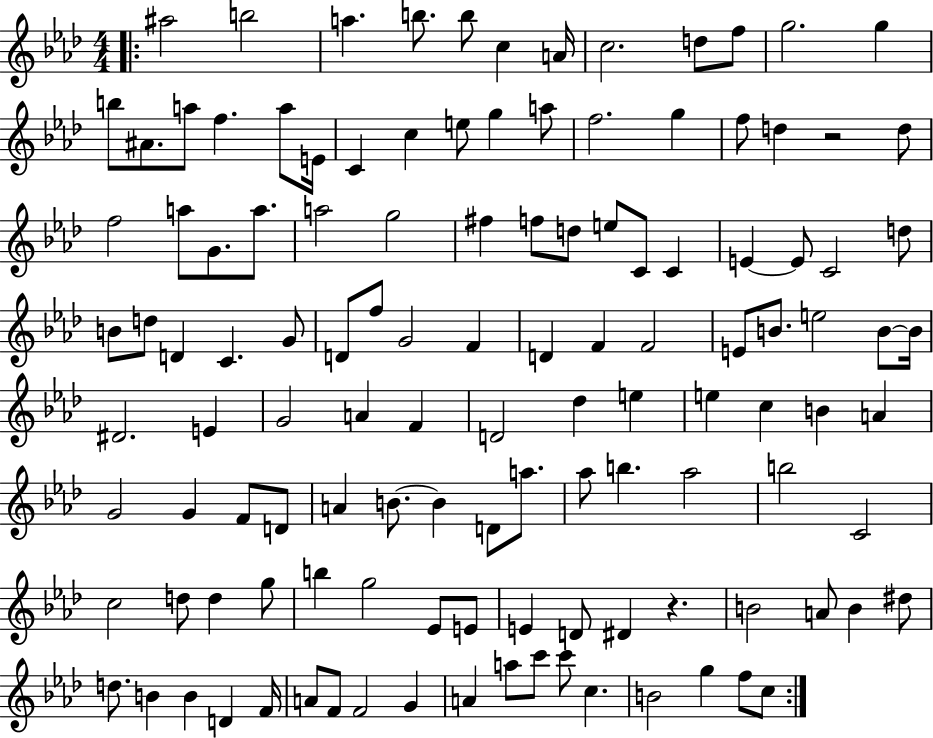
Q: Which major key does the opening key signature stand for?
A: Ab major